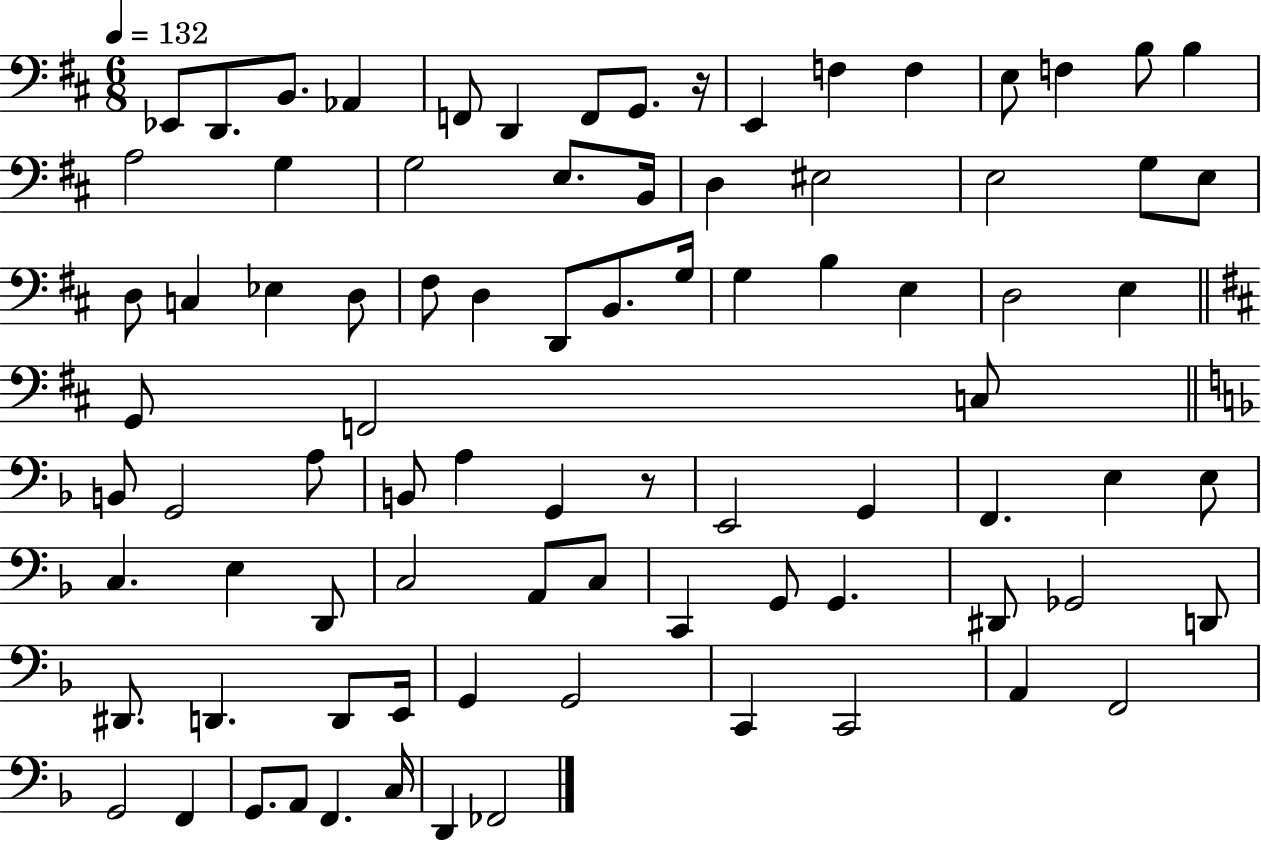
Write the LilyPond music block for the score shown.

{
  \clef bass
  \numericTimeSignature
  \time 6/8
  \key d \major
  \tempo 4 = 132
  ees,8 d,8. b,8. aes,4 | f,8 d,4 f,8 g,8. r16 | e,4 f4 f4 | e8 f4 b8 b4 | \break a2 g4 | g2 e8. b,16 | d4 eis2 | e2 g8 e8 | \break d8 c4 ees4 d8 | fis8 d4 d,8 b,8. g16 | g4 b4 e4 | d2 e4 | \break \bar "||" \break \key b \minor g,8 f,2 c8 | \bar "||" \break \key d \minor b,8 g,2 a8 | b,8 a4 g,4 r8 | e,2 g,4 | f,4. e4 e8 | \break c4. e4 d,8 | c2 a,8 c8 | c,4 g,8 g,4. | dis,8 ges,2 d,8 | \break dis,8. d,4. d,8 e,16 | g,4 g,2 | c,4 c,2 | a,4 f,2 | \break g,2 f,4 | g,8. a,8 f,4. c16 | d,4 fes,2 | \bar "|."
}